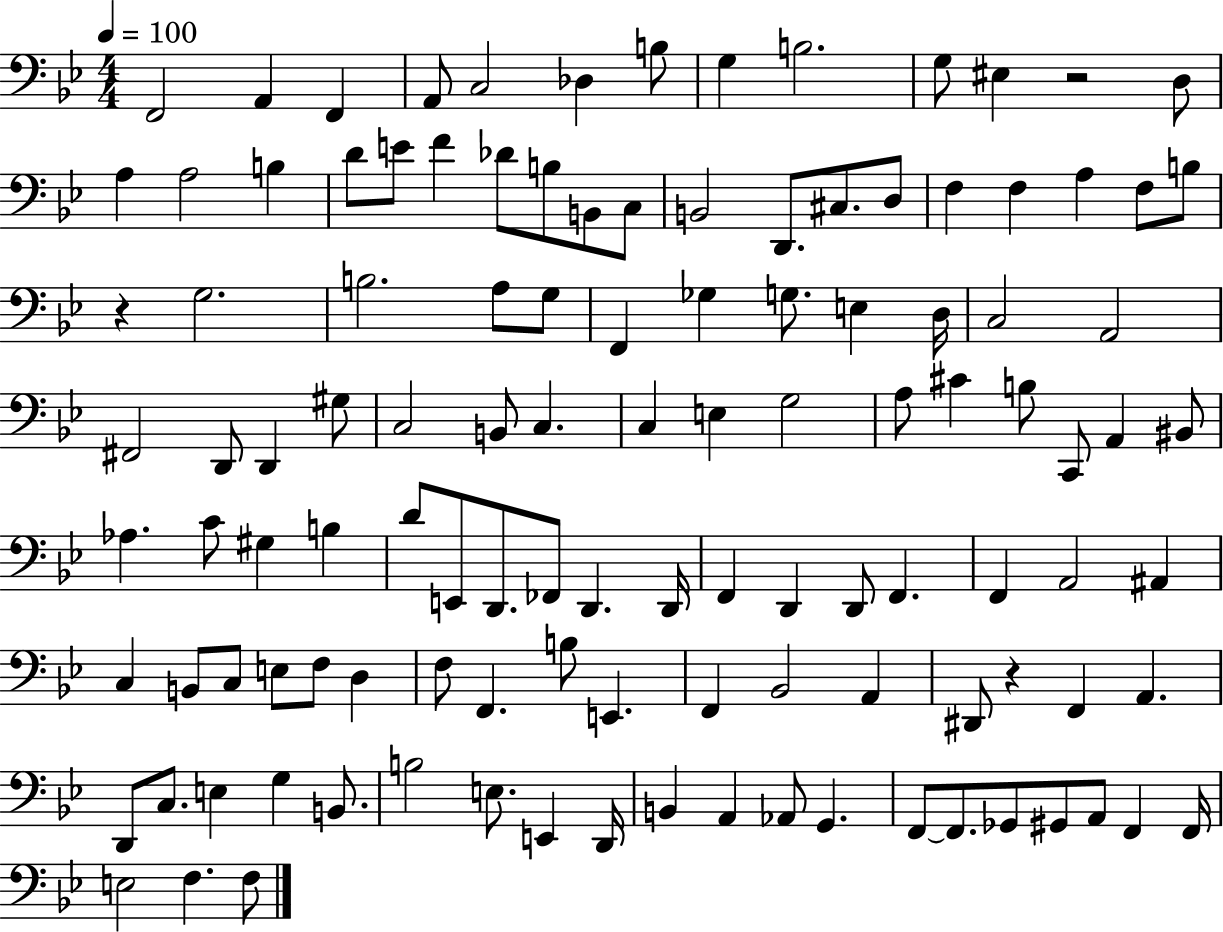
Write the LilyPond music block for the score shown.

{
  \clef bass
  \numericTimeSignature
  \time 4/4
  \key bes \major
  \tempo 4 = 100
  f,2 a,4 f,4 | a,8 c2 des4 b8 | g4 b2. | g8 eis4 r2 d8 | \break a4 a2 b4 | d'8 e'8 f'4 des'8 b8 b,8 c8 | b,2 d,8. cis8. d8 | f4 f4 a4 f8 b8 | \break r4 g2. | b2. a8 g8 | f,4 ges4 g8. e4 d16 | c2 a,2 | \break fis,2 d,8 d,4 gis8 | c2 b,8 c4. | c4 e4 g2 | a8 cis'4 b8 c,8 a,4 bis,8 | \break aes4. c'8 gis4 b4 | d'8 e,8 d,8. fes,8 d,4. d,16 | f,4 d,4 d,8 f,4. | f,4 a,2 ais,4 | \break c4 b,8 c8 e8 f8 d4 | f8 f,4. b8 e,4. | f,4 bes,2 a,4 | dis,8 r4 f,4 a,4. | \break d,8 c8. e4 g4 b,8. | b2 e8. e,4 d,16 | b,4 a,4 aes,8 g,4. | f,8~ f,8. ges,8 gis,8 a,8 f,4 f,16 | \break e2 f4. f8 | \bar "|."
}